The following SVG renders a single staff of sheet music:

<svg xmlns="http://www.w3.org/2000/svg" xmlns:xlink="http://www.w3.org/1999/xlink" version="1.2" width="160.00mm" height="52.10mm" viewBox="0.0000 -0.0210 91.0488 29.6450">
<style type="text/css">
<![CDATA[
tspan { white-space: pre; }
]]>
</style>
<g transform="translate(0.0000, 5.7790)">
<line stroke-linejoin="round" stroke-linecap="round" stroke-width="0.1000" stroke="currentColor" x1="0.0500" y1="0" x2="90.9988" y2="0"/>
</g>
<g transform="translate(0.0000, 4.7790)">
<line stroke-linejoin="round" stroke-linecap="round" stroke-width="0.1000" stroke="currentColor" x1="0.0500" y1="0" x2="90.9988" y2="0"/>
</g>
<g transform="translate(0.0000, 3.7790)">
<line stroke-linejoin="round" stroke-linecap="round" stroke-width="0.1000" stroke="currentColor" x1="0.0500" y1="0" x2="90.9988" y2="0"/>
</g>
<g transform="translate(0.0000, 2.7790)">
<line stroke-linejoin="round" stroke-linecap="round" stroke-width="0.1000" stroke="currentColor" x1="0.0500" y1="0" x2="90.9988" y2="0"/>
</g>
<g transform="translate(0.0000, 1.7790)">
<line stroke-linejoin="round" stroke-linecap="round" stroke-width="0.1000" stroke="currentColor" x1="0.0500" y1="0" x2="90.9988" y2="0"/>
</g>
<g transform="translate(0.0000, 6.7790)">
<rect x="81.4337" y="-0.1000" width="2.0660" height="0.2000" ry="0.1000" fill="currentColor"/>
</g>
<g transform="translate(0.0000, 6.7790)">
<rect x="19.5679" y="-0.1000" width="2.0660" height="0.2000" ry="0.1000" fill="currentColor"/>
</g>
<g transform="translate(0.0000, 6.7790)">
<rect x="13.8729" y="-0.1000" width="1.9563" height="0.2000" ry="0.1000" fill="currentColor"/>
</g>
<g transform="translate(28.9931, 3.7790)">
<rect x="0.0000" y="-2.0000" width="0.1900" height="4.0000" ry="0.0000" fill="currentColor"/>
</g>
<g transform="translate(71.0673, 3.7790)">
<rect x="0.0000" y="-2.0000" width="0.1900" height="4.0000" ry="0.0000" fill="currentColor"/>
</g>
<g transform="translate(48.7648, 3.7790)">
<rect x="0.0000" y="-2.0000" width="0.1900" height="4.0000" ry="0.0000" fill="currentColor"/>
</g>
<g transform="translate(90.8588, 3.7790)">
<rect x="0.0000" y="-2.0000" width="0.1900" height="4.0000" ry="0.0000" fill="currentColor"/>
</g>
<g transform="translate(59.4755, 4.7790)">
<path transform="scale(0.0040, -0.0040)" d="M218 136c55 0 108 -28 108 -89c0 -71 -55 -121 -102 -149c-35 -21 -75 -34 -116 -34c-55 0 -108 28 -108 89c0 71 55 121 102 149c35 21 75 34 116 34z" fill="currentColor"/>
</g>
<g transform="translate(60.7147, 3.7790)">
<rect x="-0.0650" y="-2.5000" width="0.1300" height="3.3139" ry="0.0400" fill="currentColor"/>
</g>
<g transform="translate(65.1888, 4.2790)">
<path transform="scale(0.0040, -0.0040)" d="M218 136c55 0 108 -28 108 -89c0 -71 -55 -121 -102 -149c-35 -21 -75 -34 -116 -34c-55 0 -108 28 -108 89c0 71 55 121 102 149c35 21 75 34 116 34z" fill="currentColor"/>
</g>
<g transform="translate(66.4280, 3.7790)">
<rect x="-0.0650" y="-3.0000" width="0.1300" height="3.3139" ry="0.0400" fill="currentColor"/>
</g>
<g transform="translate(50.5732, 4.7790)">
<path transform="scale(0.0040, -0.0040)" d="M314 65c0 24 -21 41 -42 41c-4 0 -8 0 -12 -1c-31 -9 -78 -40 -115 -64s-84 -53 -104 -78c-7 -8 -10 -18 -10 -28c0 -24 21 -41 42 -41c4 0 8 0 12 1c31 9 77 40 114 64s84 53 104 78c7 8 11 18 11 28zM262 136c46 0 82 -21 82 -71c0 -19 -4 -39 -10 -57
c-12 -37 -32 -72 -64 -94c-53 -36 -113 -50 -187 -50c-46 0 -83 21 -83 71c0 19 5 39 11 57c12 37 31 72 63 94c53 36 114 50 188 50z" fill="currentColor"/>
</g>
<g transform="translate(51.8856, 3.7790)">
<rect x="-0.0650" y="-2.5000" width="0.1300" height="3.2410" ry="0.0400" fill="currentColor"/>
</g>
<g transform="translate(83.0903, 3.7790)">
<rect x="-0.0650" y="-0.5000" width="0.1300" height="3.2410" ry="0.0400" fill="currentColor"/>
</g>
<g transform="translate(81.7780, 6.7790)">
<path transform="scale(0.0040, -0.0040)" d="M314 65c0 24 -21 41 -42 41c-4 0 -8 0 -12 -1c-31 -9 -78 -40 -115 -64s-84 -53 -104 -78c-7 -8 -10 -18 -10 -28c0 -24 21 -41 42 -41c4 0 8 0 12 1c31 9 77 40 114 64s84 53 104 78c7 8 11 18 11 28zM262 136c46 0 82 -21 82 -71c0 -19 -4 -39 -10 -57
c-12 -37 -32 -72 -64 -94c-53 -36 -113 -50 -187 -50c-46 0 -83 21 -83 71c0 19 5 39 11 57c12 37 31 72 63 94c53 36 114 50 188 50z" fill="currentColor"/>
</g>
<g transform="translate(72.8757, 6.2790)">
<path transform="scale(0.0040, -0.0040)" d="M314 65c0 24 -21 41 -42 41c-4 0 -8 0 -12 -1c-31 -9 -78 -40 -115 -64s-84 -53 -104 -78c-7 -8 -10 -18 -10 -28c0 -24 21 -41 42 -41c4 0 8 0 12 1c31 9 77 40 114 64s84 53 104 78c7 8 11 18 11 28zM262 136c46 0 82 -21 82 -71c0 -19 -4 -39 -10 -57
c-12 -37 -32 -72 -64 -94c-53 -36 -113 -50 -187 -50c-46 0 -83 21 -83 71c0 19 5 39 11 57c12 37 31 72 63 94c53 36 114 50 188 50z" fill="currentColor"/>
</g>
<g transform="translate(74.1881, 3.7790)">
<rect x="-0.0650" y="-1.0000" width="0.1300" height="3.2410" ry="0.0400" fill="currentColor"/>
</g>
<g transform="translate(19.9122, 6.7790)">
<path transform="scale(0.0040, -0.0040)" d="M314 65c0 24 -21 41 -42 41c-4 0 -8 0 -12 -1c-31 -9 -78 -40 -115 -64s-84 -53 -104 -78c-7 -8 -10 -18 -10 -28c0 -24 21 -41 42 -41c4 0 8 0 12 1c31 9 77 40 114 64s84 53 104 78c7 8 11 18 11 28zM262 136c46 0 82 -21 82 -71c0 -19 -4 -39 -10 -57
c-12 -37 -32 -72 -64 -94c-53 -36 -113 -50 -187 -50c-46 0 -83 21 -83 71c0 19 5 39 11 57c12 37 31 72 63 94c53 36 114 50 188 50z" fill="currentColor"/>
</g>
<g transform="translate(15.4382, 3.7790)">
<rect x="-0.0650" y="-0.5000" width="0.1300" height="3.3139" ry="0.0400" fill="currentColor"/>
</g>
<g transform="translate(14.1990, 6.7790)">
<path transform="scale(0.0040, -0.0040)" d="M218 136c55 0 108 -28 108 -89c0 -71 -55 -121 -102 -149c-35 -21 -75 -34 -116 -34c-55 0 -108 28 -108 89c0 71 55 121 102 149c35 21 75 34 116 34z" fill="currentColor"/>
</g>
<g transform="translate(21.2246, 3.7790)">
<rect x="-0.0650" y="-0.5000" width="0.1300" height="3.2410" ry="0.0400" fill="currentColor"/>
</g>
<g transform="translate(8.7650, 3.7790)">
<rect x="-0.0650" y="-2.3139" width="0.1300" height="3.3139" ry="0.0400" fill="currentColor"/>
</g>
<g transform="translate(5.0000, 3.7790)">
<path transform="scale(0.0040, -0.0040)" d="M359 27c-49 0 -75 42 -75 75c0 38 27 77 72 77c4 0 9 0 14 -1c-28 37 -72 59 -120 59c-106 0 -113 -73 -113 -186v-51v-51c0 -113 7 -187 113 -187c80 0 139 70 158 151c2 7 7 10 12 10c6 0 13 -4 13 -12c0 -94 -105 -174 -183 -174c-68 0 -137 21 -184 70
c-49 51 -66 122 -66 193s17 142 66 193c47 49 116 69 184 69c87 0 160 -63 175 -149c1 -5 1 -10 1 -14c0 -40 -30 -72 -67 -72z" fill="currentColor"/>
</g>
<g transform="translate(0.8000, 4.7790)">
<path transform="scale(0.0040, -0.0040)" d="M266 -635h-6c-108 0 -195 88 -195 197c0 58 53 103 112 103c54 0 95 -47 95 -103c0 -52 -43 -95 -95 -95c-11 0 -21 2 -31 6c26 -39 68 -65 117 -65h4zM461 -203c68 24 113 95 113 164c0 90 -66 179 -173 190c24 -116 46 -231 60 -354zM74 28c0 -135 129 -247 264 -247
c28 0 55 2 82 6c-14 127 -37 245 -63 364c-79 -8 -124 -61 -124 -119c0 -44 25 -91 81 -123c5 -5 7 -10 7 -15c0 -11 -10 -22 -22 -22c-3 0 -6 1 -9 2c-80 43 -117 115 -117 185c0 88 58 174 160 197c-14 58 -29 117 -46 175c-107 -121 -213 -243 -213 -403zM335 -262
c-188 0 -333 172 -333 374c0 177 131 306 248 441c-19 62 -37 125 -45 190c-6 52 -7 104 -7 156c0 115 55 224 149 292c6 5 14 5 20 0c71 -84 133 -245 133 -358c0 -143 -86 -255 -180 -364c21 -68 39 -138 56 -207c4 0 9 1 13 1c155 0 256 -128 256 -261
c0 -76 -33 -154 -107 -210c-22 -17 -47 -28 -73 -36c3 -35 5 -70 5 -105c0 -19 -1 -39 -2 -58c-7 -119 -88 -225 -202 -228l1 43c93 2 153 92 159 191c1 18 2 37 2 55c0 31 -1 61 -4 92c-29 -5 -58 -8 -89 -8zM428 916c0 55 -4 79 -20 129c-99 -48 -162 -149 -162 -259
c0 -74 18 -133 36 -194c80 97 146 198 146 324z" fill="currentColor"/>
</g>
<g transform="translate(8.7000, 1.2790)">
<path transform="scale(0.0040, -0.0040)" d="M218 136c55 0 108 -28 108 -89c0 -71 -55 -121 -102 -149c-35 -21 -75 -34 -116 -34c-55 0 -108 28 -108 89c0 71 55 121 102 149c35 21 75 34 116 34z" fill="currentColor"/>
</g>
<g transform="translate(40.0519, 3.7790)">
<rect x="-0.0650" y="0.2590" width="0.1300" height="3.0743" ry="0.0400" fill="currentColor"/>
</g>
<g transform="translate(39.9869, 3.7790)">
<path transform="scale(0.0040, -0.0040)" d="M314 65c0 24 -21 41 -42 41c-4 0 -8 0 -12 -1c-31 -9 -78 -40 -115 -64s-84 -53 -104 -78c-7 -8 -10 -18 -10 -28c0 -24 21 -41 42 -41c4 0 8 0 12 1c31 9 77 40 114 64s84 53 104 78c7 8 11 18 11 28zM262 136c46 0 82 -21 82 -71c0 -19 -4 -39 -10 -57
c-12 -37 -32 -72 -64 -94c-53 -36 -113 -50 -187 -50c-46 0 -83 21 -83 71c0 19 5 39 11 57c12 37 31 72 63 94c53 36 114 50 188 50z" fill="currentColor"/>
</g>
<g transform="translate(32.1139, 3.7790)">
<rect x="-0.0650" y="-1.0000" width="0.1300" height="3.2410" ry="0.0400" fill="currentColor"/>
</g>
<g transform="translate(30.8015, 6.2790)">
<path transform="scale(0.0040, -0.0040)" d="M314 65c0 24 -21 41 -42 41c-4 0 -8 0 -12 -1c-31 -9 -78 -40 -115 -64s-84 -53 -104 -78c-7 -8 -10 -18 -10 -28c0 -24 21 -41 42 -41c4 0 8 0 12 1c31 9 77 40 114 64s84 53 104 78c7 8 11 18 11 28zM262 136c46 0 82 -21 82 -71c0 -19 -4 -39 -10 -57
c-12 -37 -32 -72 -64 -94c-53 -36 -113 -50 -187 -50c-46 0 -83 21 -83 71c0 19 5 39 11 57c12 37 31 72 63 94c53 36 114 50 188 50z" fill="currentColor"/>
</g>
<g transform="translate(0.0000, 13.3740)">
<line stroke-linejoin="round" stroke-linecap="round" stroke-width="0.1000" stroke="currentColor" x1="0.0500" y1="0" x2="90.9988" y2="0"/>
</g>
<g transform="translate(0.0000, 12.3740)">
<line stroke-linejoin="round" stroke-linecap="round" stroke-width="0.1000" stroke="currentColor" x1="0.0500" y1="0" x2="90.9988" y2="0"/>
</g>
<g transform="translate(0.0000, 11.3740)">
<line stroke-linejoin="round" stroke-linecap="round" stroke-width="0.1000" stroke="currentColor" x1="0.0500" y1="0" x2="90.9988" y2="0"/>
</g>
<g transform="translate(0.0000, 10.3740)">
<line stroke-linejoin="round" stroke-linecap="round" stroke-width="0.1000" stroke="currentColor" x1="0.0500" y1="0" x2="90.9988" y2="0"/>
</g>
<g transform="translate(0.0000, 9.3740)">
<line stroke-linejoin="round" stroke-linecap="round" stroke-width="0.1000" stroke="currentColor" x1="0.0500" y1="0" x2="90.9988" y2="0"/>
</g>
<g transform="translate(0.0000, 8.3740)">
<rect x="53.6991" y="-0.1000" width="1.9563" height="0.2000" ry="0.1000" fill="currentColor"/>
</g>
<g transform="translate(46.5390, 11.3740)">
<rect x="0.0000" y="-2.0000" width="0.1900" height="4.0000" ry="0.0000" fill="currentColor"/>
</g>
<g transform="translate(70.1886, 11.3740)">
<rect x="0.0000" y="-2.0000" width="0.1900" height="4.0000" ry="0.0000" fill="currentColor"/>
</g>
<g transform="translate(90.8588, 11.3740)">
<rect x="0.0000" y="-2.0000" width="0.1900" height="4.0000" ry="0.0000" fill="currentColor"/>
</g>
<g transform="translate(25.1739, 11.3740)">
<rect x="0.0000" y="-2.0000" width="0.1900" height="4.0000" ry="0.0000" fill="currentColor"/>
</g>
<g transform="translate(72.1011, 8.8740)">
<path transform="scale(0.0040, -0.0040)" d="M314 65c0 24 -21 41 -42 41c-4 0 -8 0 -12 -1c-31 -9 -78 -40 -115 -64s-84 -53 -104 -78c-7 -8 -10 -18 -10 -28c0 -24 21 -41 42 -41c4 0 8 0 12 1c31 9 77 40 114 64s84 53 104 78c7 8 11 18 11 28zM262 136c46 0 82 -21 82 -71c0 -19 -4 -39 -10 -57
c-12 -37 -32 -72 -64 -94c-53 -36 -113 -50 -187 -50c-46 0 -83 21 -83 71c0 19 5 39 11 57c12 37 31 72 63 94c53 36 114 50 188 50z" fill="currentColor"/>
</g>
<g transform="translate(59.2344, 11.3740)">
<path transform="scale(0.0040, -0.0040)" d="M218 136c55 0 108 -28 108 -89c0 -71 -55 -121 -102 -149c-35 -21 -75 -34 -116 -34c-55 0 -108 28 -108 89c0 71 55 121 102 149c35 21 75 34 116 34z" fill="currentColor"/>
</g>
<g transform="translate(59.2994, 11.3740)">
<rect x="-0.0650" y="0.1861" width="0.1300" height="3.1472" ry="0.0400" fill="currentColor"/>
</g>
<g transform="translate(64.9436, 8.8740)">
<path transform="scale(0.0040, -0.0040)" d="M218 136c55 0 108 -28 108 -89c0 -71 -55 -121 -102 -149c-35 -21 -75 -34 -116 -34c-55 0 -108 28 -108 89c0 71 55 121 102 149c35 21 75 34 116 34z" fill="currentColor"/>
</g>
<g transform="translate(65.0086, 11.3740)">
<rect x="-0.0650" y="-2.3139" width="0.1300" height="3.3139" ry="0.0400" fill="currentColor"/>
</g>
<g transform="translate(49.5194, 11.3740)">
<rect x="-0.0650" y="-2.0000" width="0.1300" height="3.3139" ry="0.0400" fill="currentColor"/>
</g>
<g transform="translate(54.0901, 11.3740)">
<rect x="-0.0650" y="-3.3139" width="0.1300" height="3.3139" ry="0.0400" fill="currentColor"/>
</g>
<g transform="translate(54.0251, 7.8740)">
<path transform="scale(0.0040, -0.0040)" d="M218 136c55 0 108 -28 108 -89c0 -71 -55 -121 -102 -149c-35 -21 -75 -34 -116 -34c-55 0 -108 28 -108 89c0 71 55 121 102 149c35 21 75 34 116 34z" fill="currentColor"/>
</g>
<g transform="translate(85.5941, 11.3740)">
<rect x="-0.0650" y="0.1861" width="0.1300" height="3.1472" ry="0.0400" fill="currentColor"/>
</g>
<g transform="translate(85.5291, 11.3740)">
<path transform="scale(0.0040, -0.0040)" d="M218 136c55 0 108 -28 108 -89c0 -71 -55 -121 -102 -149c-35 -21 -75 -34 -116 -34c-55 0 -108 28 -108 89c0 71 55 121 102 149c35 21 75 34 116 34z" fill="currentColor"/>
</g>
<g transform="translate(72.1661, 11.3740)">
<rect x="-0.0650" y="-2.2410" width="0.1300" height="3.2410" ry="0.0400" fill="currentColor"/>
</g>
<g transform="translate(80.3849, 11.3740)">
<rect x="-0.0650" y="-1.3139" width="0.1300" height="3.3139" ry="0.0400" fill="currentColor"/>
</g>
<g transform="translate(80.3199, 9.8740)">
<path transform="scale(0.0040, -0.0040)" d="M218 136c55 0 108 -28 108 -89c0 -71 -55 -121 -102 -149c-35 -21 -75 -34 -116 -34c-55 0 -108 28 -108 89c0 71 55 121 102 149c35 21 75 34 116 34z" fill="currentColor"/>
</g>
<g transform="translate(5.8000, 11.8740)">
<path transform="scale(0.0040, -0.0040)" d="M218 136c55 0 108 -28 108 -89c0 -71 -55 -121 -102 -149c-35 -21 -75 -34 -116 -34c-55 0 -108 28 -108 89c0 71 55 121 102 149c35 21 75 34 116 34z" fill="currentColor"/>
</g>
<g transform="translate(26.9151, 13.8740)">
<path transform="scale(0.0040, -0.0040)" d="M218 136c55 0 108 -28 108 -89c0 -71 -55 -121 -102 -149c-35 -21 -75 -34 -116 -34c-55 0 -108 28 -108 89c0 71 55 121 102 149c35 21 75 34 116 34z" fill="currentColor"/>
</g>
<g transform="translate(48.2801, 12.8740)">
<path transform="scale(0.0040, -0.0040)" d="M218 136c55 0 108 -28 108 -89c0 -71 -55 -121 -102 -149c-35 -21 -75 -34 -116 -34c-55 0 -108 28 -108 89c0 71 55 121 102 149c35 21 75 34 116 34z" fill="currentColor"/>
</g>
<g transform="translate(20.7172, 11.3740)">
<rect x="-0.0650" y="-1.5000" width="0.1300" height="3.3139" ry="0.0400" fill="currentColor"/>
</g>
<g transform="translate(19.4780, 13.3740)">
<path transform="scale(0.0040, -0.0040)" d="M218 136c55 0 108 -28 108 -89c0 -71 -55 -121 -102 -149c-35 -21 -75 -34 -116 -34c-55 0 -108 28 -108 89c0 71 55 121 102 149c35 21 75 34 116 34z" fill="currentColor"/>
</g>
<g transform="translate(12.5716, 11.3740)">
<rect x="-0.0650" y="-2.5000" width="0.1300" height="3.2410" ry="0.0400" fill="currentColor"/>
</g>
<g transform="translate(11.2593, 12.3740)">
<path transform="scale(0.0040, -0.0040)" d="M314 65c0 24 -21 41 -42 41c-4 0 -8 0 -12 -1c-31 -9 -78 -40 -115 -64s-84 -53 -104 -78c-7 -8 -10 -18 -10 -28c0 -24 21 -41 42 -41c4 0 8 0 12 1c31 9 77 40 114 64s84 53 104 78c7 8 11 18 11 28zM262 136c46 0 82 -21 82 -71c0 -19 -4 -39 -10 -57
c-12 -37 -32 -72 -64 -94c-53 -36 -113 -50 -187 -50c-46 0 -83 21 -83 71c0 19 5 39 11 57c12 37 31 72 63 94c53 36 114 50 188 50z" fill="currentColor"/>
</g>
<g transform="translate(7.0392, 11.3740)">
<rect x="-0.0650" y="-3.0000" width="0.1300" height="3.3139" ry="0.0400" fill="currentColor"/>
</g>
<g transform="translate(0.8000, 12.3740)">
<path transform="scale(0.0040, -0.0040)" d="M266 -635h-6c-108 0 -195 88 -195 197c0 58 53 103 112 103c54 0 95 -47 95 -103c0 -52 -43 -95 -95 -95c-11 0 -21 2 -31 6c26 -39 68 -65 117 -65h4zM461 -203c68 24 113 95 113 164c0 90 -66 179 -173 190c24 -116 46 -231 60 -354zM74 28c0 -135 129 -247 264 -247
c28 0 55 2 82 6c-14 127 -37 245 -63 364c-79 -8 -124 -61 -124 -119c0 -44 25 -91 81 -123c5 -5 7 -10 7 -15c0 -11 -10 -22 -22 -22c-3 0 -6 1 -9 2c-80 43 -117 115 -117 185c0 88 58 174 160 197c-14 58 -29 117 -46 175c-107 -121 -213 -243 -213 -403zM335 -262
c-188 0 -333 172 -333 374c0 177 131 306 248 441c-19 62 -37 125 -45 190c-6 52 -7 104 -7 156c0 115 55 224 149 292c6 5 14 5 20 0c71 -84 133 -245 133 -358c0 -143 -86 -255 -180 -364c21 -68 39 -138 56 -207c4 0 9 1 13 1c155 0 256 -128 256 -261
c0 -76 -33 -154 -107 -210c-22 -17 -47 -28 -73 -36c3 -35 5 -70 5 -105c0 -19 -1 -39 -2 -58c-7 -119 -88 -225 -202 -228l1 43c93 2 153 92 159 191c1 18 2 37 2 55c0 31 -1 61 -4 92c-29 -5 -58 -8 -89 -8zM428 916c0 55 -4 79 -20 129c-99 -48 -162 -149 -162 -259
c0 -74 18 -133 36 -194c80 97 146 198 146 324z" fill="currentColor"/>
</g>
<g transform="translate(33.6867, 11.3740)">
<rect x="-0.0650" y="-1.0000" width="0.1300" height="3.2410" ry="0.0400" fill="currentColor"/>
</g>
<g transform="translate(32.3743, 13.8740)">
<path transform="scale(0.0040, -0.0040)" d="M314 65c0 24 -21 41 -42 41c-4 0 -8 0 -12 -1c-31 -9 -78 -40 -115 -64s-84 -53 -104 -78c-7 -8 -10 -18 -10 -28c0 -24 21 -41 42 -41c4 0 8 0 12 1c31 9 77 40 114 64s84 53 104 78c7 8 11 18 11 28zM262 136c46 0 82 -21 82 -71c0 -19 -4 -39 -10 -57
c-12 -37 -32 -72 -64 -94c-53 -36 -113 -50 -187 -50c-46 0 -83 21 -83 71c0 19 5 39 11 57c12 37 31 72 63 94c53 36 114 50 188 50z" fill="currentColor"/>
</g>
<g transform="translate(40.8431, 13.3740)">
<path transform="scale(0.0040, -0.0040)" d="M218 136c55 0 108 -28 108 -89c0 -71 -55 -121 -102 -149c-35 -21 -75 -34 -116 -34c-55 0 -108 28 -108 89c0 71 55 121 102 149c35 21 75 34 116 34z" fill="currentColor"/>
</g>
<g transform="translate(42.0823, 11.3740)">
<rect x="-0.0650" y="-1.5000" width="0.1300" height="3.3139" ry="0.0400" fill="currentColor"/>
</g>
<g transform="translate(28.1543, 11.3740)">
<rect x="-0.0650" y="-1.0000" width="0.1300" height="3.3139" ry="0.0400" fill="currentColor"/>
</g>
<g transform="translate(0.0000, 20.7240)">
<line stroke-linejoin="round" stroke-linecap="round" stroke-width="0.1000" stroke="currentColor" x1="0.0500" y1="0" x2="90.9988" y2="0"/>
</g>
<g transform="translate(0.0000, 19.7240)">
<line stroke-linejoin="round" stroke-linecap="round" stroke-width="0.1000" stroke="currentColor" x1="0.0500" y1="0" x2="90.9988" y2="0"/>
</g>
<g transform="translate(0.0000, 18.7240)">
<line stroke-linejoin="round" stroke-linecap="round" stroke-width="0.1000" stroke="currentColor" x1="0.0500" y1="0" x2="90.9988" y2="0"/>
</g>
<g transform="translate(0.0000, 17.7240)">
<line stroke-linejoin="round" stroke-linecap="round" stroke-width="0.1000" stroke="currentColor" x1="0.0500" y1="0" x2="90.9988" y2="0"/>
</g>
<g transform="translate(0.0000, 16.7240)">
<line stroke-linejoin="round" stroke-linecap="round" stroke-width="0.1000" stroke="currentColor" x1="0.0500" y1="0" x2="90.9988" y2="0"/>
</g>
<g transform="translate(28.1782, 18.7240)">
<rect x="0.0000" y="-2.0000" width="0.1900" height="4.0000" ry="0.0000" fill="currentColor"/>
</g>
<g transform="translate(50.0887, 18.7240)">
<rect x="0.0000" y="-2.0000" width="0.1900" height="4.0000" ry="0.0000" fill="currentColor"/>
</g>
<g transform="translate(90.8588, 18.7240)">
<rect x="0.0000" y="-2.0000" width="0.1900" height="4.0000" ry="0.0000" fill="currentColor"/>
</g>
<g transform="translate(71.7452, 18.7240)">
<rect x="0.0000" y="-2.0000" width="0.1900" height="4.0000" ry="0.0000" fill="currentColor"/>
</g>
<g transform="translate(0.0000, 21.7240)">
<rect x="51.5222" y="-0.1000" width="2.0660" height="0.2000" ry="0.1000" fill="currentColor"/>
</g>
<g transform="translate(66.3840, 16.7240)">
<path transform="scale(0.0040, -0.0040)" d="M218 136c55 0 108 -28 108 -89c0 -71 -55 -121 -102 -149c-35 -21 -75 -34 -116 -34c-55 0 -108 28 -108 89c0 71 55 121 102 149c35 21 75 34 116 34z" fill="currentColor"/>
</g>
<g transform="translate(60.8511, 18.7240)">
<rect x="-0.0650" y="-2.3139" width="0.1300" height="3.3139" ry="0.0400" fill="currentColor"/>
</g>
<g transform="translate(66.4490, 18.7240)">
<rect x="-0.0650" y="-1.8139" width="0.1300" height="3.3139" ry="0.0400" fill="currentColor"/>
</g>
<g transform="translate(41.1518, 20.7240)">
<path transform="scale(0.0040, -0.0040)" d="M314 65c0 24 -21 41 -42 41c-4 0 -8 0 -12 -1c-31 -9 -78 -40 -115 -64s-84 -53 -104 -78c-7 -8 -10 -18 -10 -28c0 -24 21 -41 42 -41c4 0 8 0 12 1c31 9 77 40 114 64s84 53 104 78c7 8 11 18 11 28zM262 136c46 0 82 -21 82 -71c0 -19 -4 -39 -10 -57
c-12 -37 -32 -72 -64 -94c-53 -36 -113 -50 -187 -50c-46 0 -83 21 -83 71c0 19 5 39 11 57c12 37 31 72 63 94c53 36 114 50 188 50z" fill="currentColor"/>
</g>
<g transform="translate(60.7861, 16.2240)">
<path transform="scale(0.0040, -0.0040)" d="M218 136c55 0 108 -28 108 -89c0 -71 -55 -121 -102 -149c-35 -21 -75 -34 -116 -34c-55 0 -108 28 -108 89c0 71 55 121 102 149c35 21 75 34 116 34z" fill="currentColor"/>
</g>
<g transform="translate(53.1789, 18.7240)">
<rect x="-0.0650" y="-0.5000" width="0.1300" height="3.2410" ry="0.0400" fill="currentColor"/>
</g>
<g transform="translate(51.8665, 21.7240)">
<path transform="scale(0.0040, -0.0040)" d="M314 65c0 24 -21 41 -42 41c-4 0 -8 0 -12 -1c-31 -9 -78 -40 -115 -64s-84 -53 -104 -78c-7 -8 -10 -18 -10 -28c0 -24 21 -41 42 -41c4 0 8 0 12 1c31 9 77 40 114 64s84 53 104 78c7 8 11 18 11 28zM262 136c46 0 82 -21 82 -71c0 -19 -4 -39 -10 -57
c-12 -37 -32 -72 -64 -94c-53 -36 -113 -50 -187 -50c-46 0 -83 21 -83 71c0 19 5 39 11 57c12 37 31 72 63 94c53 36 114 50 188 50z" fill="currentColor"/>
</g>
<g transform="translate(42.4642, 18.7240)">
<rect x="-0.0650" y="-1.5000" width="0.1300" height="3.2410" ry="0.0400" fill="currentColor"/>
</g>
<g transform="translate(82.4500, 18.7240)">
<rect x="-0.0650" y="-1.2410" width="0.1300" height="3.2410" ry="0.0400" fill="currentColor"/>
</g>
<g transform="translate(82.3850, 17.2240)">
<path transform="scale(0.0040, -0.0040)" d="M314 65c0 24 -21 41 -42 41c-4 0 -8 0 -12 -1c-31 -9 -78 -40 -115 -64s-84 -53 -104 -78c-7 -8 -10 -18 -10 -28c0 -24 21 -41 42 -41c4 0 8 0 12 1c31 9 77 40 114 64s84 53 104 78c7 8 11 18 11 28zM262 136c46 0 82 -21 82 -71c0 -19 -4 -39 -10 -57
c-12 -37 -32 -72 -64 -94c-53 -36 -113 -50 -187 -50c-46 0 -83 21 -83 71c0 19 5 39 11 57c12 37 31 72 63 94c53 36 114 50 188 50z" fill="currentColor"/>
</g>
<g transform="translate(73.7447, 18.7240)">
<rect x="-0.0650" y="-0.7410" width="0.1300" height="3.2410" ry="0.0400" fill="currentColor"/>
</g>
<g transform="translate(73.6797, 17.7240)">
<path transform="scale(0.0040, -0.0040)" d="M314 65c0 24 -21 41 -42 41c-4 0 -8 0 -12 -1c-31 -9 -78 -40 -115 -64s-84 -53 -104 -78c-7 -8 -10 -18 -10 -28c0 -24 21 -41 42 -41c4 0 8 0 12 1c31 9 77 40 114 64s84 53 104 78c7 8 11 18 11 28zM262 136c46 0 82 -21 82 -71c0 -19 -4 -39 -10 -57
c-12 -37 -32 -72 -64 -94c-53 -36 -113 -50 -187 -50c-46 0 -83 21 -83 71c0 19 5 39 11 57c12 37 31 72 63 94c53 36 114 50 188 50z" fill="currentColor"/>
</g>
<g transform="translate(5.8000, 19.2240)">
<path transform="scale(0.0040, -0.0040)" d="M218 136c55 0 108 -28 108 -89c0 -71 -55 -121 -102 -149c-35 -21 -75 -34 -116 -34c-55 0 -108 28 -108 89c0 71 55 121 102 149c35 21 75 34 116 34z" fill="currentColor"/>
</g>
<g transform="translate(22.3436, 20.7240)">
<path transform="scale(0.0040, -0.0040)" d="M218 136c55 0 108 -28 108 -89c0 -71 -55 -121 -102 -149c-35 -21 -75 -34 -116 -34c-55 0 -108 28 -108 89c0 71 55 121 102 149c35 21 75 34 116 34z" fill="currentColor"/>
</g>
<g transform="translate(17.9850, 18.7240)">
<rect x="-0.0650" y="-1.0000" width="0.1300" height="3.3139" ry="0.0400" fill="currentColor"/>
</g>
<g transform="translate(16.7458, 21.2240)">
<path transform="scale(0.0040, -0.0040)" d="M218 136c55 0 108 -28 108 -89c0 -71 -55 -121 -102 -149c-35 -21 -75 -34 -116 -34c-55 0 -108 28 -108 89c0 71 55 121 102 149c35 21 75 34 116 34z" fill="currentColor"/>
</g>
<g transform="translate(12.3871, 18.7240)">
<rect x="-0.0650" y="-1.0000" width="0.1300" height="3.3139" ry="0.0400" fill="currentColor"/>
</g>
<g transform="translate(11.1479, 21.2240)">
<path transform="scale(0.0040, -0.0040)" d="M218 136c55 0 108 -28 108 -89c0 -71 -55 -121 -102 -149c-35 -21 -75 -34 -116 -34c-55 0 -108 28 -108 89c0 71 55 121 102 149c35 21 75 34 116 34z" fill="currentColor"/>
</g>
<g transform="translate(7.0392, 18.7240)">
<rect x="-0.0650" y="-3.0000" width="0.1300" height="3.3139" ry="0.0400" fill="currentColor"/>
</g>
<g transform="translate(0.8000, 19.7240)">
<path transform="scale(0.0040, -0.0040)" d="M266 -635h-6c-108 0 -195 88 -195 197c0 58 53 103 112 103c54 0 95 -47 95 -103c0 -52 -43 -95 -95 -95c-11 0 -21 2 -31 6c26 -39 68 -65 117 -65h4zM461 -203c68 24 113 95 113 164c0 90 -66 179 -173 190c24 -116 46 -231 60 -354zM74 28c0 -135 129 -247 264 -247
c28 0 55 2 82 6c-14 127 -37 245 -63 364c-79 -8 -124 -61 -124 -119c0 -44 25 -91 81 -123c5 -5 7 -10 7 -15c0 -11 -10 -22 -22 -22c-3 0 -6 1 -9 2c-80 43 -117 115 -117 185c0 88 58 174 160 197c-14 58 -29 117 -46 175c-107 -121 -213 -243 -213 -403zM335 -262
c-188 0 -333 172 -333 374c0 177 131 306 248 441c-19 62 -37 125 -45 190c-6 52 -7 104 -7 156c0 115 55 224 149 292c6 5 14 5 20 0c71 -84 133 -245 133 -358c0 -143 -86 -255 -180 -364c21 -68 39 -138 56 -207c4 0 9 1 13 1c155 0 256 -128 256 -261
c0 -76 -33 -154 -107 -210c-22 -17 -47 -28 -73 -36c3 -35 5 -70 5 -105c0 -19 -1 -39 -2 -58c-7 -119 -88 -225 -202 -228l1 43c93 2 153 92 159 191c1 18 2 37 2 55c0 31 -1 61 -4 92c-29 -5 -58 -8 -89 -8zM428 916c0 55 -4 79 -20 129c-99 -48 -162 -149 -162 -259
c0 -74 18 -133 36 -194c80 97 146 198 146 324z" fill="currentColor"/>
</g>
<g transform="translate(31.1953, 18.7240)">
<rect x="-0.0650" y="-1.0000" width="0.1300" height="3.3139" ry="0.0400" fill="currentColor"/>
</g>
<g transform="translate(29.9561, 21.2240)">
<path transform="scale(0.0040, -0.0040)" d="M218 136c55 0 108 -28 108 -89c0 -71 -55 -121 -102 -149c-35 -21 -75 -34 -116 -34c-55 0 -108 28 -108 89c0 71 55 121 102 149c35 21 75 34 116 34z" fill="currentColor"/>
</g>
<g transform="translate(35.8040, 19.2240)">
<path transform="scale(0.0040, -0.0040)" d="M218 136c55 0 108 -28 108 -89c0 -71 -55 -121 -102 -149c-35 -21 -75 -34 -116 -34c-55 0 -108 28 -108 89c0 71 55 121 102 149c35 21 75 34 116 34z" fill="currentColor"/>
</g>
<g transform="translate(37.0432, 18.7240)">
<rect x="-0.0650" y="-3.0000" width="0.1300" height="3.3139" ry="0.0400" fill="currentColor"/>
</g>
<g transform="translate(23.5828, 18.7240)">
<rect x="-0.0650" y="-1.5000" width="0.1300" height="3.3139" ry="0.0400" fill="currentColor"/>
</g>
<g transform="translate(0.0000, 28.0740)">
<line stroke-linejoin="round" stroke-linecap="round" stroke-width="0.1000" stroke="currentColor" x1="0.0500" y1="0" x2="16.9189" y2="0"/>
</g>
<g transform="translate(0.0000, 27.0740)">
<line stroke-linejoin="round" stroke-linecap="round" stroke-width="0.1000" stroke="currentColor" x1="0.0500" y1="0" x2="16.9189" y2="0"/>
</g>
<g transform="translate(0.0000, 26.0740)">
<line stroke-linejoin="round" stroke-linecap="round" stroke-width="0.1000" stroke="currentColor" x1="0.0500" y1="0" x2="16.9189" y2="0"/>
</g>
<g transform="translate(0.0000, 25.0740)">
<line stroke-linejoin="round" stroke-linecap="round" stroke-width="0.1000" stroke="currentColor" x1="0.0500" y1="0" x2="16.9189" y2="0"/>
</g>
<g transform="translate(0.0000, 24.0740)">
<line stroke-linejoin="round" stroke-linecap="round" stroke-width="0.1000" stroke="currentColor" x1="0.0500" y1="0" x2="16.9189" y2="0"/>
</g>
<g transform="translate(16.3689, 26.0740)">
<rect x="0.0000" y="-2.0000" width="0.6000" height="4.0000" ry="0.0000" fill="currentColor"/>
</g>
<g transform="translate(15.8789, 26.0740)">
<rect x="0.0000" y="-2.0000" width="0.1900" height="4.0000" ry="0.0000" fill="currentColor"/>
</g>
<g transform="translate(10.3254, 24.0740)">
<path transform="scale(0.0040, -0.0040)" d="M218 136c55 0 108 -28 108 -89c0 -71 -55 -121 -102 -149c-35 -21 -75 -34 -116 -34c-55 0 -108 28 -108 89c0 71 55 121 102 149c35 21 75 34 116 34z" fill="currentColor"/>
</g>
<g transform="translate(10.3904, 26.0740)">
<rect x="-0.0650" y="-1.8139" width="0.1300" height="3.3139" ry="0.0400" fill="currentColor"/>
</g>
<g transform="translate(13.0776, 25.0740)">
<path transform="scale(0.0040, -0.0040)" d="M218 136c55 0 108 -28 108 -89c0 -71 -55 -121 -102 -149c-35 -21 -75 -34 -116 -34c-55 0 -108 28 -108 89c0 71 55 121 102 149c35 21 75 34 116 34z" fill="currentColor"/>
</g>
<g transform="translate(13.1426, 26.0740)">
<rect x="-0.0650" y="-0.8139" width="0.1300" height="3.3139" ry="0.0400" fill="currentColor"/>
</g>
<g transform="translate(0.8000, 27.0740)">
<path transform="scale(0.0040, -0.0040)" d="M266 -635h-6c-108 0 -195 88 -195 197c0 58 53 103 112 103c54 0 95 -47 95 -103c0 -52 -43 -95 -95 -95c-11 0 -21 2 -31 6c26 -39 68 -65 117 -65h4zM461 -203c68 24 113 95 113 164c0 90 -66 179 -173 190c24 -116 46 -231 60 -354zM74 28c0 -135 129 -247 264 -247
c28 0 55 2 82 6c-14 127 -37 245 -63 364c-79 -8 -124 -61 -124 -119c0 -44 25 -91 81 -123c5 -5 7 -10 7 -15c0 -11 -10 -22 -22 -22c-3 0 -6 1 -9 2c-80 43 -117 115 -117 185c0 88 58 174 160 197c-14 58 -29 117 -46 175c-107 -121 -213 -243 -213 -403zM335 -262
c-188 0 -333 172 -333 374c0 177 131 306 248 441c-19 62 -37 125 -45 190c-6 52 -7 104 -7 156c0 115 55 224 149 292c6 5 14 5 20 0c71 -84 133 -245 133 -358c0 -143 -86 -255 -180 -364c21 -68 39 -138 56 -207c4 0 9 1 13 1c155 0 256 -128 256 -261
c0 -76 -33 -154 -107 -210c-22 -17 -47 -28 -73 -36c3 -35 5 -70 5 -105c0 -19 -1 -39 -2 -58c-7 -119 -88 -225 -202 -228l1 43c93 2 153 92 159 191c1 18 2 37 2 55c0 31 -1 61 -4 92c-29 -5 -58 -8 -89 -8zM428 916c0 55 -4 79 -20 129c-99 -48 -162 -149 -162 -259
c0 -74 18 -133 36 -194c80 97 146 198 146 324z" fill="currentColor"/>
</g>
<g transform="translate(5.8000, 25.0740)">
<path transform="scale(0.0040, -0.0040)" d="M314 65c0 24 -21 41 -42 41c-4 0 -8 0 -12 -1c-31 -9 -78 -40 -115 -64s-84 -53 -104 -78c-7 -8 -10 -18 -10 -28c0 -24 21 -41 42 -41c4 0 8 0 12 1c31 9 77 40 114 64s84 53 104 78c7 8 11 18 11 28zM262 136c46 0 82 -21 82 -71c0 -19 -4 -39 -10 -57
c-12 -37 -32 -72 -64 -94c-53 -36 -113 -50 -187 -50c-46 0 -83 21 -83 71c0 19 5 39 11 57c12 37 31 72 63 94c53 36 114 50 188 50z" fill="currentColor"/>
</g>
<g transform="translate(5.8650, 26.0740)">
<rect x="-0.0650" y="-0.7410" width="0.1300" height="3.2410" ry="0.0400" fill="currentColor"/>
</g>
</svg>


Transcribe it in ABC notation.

X:1
T:
M:C
L:1/8
K:C
g2 C2 C4 | D4 B4 | G4 G2 A2 | D4 C4 |
A2 G4 E2 | D2 D4 E2 | F2 b2 B2 g2 | g4 e2 B2 |
A2 D2 D2 E2 | D2 A2 E4 | C4 g2 f2 | d4 e4 |
d4 f2 d2 |]